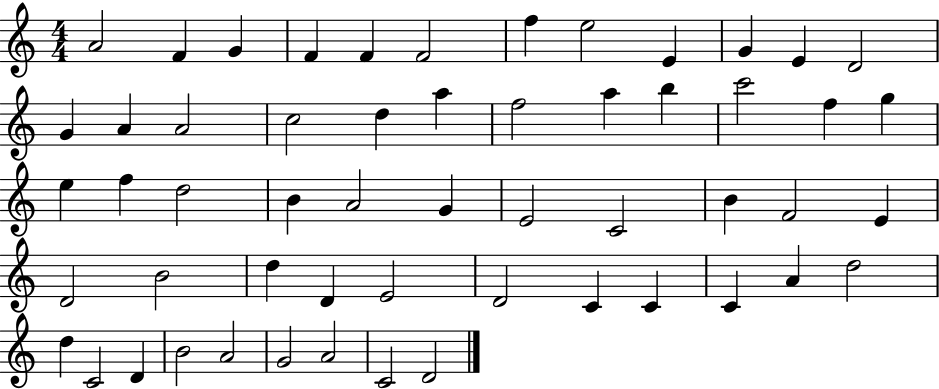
{
  \clef treble
  \numericTimeSignature
  \time 4/4
  \key c \major
  a'2 f'4 g'4 | f'4 f'4 f'2 | f''4 e''2 e'4 | g'4 e'4 d'2 | \break g'4 a'4 a'2 | c''2 d''4 a''4 | f''2 a''4 b''4 | c'''2 f''4 g''4 | \break e''4 f''4 d''2 | b'4 a'2 g'4 | e'2 c'2 | b'4 f'2 e'4 | \break d'2 b'2 | d''4 d'4 e'2 | d'2 c'4 c'4 | c'4 a'4 d''2 | \break d''4 c'2 d'4 | b'2 a'2 | g'2 a'2 | c'2 d'2 | \break \bar "|."
}